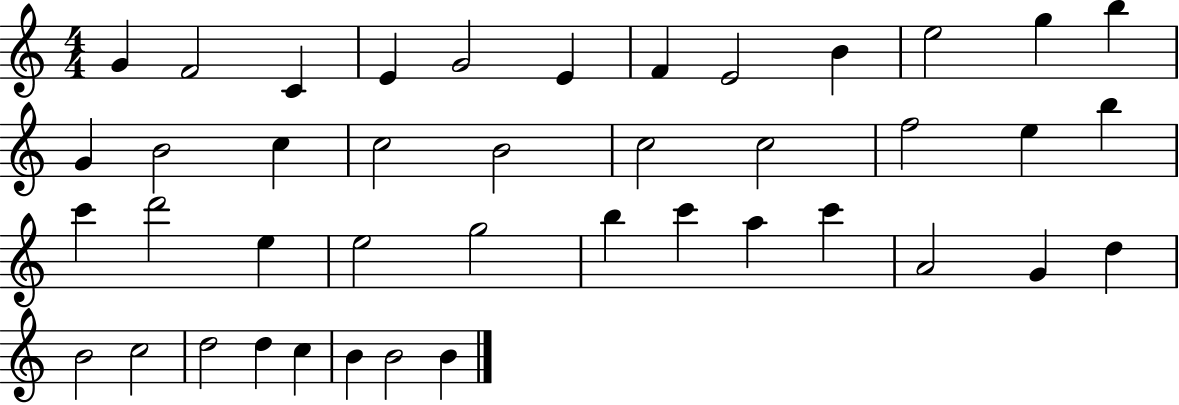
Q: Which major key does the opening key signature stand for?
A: C major